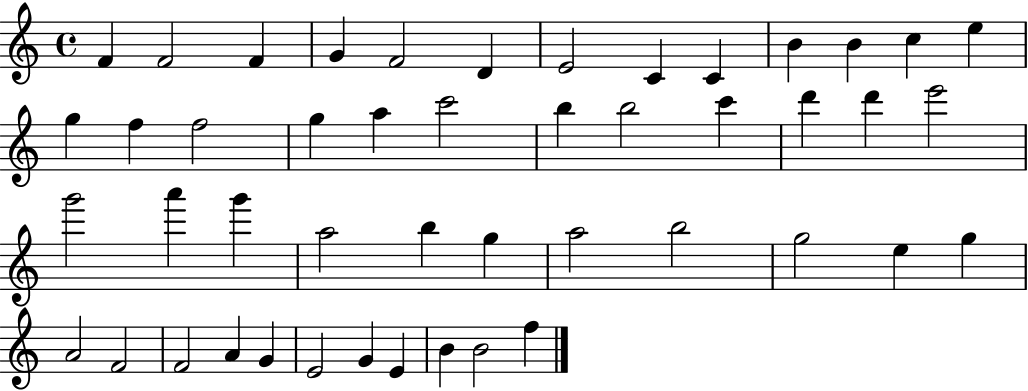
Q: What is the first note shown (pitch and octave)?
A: F4